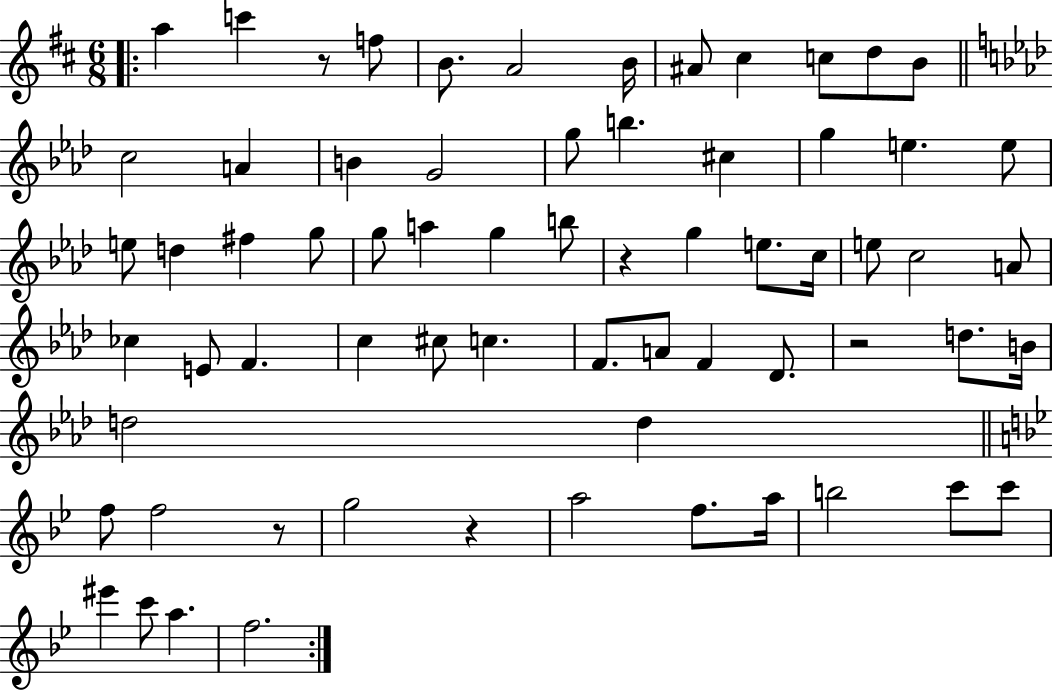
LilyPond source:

{
  \clef treble
  \numericTimeSignature
  \time 6/8
  \key d \major
  \repeat volta 2 { \bar ".|:" a''4 c'''4 r8 f''8 | b'8. a'2 b'16 | ais'8 cis''4 c''8 d''8 b'8 | \bar "||" \break \key f \minor c''2 a'4 | b'4 g'2 | g''8 b''4. cis''4 | g''4 e''4. e''8 | \break e''8 d''4 fis''4 g''8 | g''8 a''4 g''4 b''8 | r4 g''4 e''8. c''16 | e''8 c''2 a'8 | \break ces''4 e'8 f'4. | c''4 cis''8 c''4. | f'8. a'8 f'4 des'8. | r2 d''8. b'16 | \break d''2 d''4 | \bar "||" \break \key g \minor f''8 f''2 r8 | g''2 r4 | a''2 f''8. a''16 | b''2 c'''8 c'''8 | \break eis'''4 c'''8 a''4. | f''2. | }
}